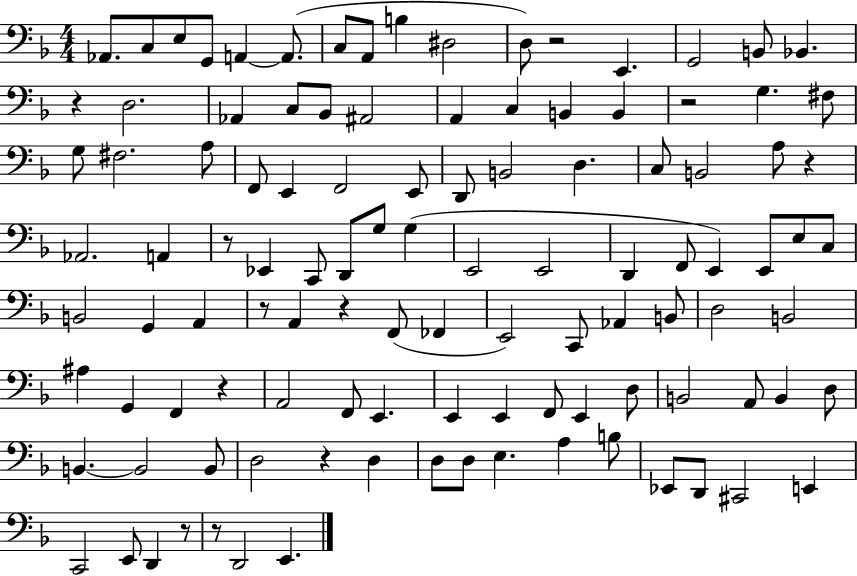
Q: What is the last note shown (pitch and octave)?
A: E2